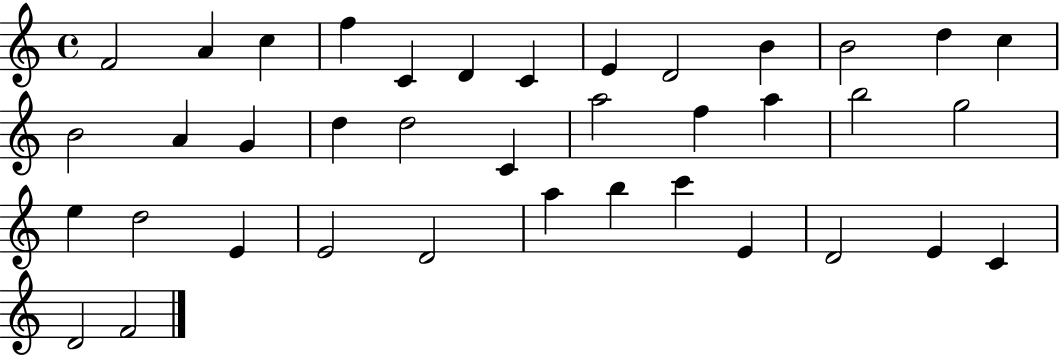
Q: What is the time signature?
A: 4/4